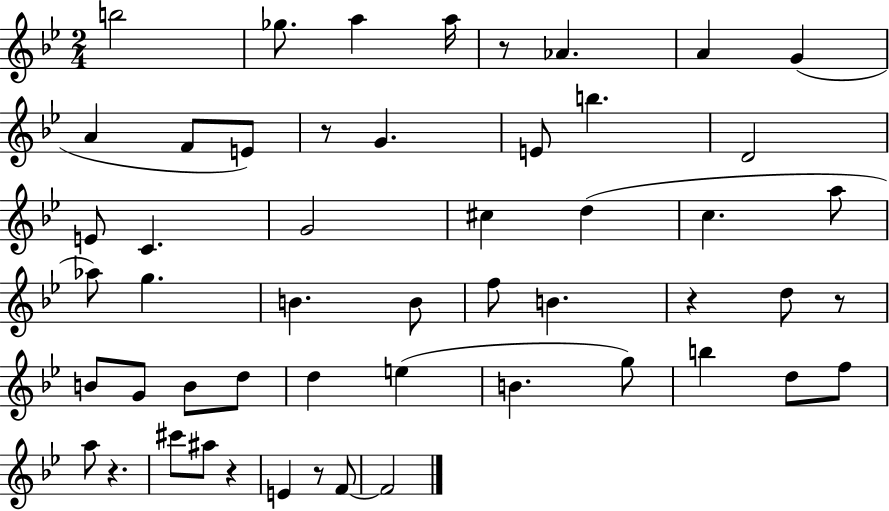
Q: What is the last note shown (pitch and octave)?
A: F4